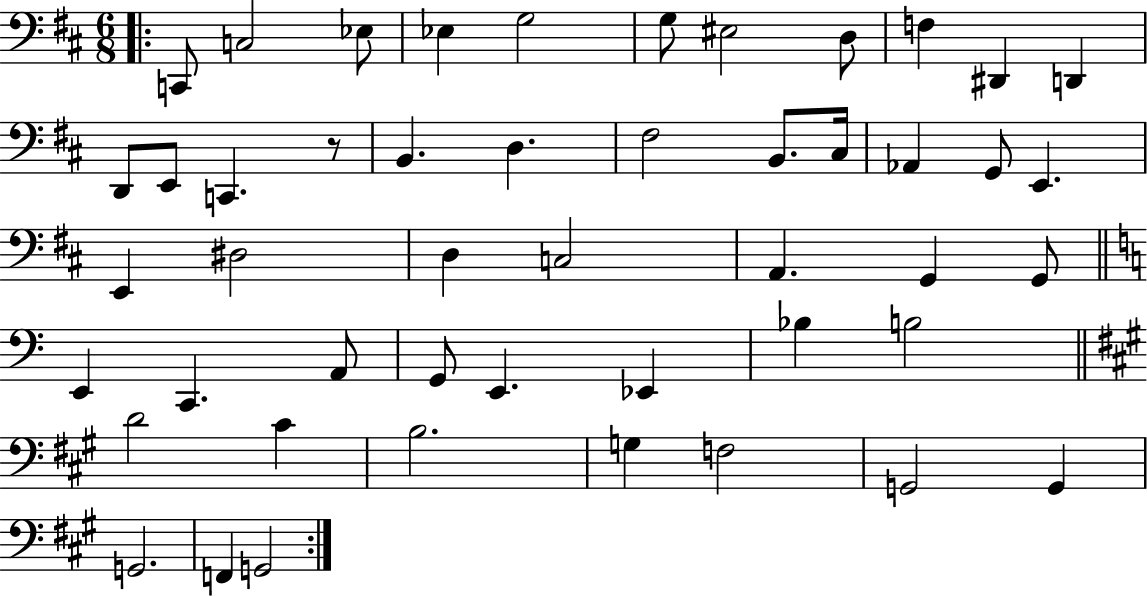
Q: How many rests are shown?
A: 1